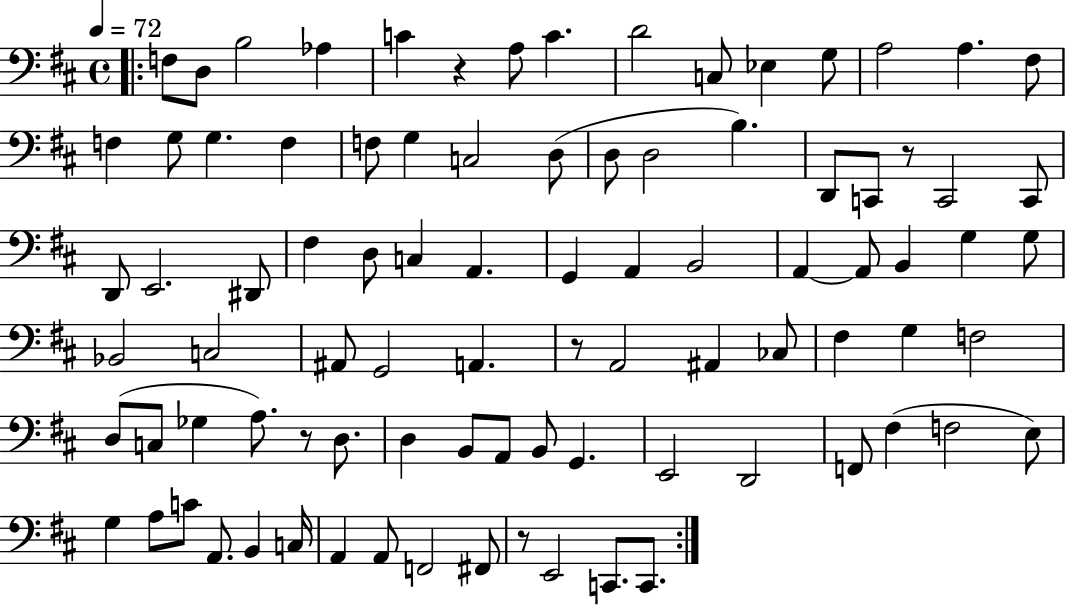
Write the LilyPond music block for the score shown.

{
  \clef bass
  \time 4/4
  \defaultTimeSignature
  \key d \major
  \tempo 4 = 72
  \repeat volta 2 { \bar ".|:" f8 d8 b2 aes4 | c'4 r4 a8 c'4. | d'2 c8 ees4 g8 | a2 a4. fis8 | \break f4 g8 g4. f4 | f8 g4 c2 d8( | d8 d2 b4.) | d,8 c,8 r8 c,2 c,8 | \break d,8 e,2. dis,8 | fis4 d8 c4 a,4. | g,4 a,4 b,2 | a,4~ a,8 b,4 g4 g8 | \break bes,2 c2 | ais,8 g,2 a,4. | r8 a,2 ais,4 ces8 | fis4 g4 f2 | \break d8( c8 ges4 a8.) r8 d8. | d4 b,8 a,8 b,8 g,4. | e,2 d,2 | f,8 fis4( f2 e8) | \break g4 a8 c'8 a,8. b,4 c16 | a,4 a,8 f,2 fis,8 | r8 e,2 c,8. c,8. | }
}